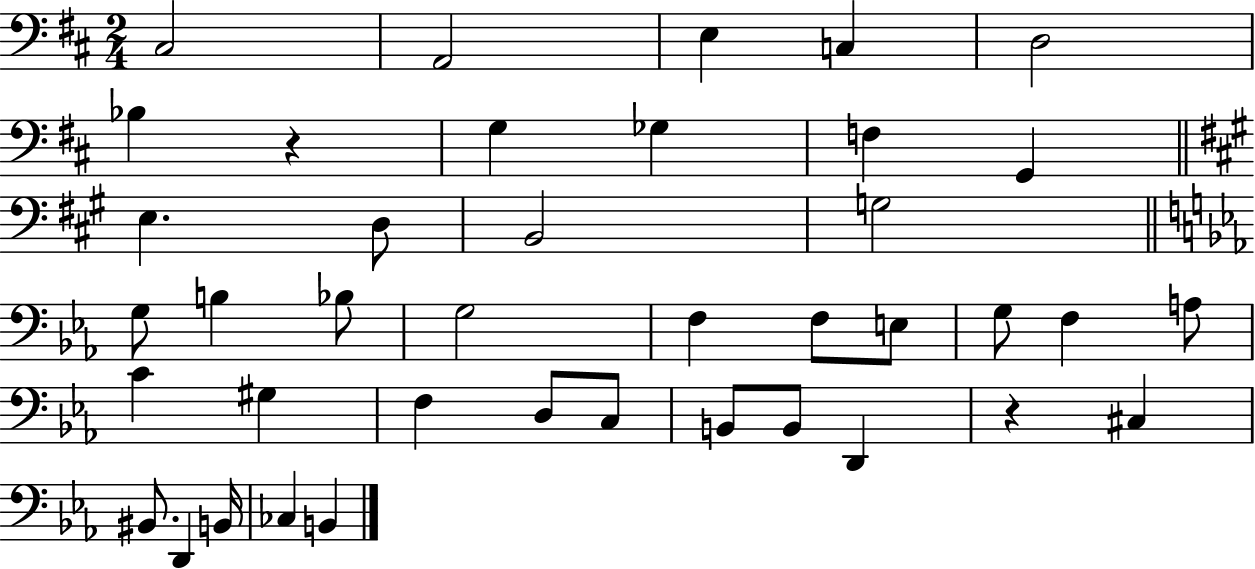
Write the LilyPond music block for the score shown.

{
  \clef bass
  \numericTimeSignature
  \time 2/4
  \key d \major
  cis2 | a,2 | e4 c4 | d2 | \break bes4 r4 | g4 ges4 | f4 g,4 | \bar "||" \break \key a \major e4. d8 | b,2 | g2 | \bar "||" \break \key ees \major g8 b4 bes8 | g2 | f4 f8 e8 | g8 f4 a8 | \break c'4 gis4 | f4 d8 c8 | b,8 b,8 d,4 | r4 cis4 | \break bis,8. d,4 b,16 | ces4 b,4 | \bar "|."
}